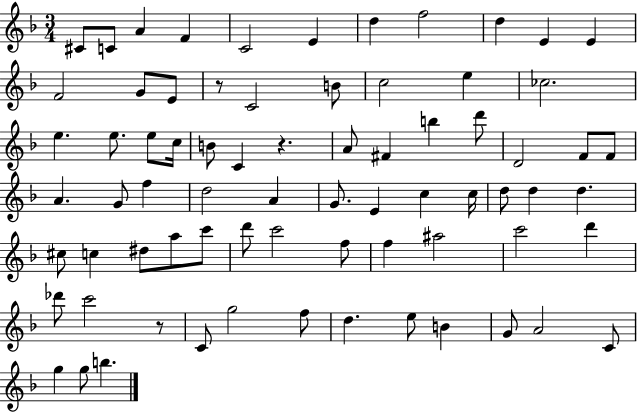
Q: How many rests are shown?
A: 3